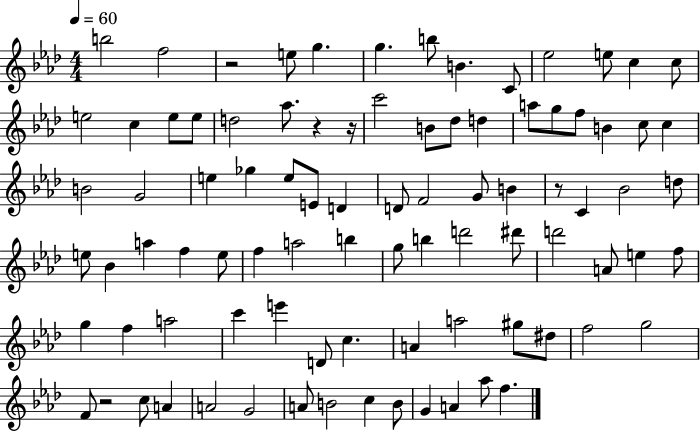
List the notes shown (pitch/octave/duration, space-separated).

B5/h F5/h R/h E5/e G5/q. G5/q. B5/e B4/q. C4/e Eb5/h E5/e C5/q C5/e E5/h C5/q E5/e E5/e D5/h Ab5/e. R/q R/s C6/h B4/e Db5/e D5/q A5/e G5/e F5/e B4/q C5/e C5/q B4/h G4/h E5/q Gb5/q E5/e E4/e D4/q D4/e F4/h G4/e B4/q R/e C4/q Bb4/h D5/e E5/e Bb4/q A5/q F5/q E5/e F5/q A5/h B5/q G5/e B5/q D6/h D#6/e D6/h A4/e E5/q F5/e G5/q F5/q A5/h C6/q E6/q D4/e C5/q. A4/q A5/h G#5/e D#5/e F5/h G5/h F4/e R/h C5/e A4/q A4/h G4/h A4/e B4/h C5/q B4/e G4/q A4/q Ab5/e F5/q.